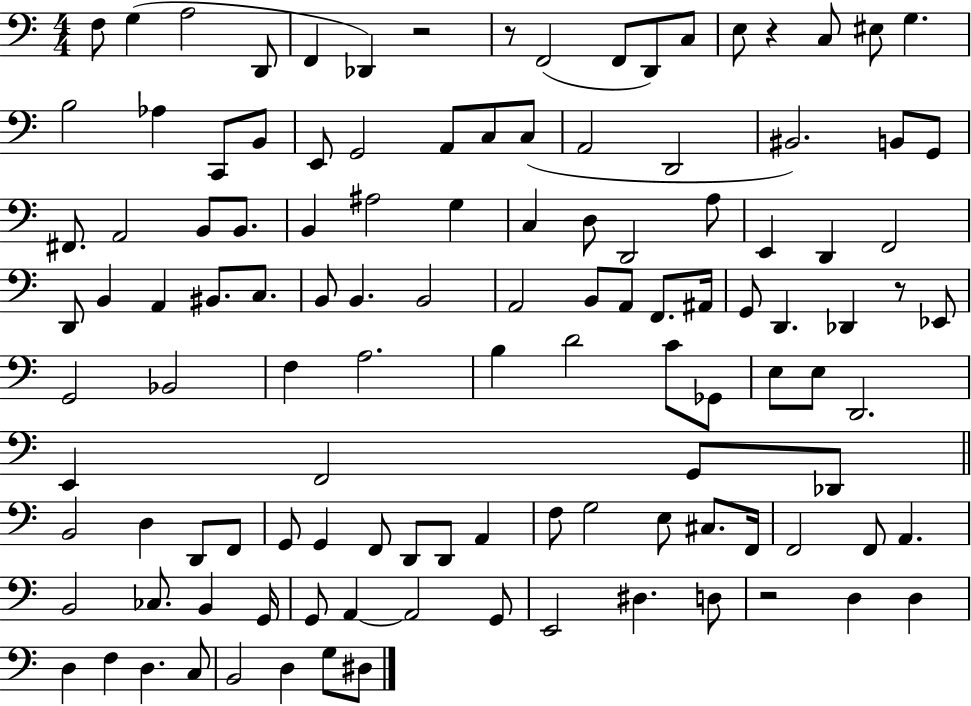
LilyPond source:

{
  \clef bass
  \numericTimeSignature
  \time 4/4
  \key c \major
  f8 g4( a2 d,8 | f,4 des,4) r2 | r8 f,2( f,8 d,8) c8 | e8 r4 c8 eis8 g4. | \break b2 aes4 c,8 b,8 | e,8 g,2 a,8 c8 c8( | a,2 d,2 | bis,2.) b,8 g,8 | \break fis,8. a,2 b,8 b,8. | b,4 ais2 g4 | c4 d8 d,2 a8 | e,4 d,4 f,2 | \break d,8 b,4 a,4 bis,8. c8. | b,8 b,4. b,2 | a,2 b,8 a,8 f,8. ais,16 | g,8 d,4. des,4 r8 ees,8 | \break g,2 bes,2 | f4 a2. | b4 d'2 c'8 ges,8 | e8 e8 d,2. | \break e,4 f,2 g,8 des,8 | \bar "||" \break \key c \major b,2 d4 d,8 f,8 | g,8 g,4 f,8 d,8 d,8 a,4 | f8 g2 e8 cis8. f,16 | f,2 f,8 a,4. | \break b,2 ces8. b,4 g,16 | g,8 a,4~ a,2 g,8 | e,2 dis4. d8 | r2 d4 d4 | \break d4 f4 d4. c8 | b,2 d4 g8 dis8 | \bar "|."
}